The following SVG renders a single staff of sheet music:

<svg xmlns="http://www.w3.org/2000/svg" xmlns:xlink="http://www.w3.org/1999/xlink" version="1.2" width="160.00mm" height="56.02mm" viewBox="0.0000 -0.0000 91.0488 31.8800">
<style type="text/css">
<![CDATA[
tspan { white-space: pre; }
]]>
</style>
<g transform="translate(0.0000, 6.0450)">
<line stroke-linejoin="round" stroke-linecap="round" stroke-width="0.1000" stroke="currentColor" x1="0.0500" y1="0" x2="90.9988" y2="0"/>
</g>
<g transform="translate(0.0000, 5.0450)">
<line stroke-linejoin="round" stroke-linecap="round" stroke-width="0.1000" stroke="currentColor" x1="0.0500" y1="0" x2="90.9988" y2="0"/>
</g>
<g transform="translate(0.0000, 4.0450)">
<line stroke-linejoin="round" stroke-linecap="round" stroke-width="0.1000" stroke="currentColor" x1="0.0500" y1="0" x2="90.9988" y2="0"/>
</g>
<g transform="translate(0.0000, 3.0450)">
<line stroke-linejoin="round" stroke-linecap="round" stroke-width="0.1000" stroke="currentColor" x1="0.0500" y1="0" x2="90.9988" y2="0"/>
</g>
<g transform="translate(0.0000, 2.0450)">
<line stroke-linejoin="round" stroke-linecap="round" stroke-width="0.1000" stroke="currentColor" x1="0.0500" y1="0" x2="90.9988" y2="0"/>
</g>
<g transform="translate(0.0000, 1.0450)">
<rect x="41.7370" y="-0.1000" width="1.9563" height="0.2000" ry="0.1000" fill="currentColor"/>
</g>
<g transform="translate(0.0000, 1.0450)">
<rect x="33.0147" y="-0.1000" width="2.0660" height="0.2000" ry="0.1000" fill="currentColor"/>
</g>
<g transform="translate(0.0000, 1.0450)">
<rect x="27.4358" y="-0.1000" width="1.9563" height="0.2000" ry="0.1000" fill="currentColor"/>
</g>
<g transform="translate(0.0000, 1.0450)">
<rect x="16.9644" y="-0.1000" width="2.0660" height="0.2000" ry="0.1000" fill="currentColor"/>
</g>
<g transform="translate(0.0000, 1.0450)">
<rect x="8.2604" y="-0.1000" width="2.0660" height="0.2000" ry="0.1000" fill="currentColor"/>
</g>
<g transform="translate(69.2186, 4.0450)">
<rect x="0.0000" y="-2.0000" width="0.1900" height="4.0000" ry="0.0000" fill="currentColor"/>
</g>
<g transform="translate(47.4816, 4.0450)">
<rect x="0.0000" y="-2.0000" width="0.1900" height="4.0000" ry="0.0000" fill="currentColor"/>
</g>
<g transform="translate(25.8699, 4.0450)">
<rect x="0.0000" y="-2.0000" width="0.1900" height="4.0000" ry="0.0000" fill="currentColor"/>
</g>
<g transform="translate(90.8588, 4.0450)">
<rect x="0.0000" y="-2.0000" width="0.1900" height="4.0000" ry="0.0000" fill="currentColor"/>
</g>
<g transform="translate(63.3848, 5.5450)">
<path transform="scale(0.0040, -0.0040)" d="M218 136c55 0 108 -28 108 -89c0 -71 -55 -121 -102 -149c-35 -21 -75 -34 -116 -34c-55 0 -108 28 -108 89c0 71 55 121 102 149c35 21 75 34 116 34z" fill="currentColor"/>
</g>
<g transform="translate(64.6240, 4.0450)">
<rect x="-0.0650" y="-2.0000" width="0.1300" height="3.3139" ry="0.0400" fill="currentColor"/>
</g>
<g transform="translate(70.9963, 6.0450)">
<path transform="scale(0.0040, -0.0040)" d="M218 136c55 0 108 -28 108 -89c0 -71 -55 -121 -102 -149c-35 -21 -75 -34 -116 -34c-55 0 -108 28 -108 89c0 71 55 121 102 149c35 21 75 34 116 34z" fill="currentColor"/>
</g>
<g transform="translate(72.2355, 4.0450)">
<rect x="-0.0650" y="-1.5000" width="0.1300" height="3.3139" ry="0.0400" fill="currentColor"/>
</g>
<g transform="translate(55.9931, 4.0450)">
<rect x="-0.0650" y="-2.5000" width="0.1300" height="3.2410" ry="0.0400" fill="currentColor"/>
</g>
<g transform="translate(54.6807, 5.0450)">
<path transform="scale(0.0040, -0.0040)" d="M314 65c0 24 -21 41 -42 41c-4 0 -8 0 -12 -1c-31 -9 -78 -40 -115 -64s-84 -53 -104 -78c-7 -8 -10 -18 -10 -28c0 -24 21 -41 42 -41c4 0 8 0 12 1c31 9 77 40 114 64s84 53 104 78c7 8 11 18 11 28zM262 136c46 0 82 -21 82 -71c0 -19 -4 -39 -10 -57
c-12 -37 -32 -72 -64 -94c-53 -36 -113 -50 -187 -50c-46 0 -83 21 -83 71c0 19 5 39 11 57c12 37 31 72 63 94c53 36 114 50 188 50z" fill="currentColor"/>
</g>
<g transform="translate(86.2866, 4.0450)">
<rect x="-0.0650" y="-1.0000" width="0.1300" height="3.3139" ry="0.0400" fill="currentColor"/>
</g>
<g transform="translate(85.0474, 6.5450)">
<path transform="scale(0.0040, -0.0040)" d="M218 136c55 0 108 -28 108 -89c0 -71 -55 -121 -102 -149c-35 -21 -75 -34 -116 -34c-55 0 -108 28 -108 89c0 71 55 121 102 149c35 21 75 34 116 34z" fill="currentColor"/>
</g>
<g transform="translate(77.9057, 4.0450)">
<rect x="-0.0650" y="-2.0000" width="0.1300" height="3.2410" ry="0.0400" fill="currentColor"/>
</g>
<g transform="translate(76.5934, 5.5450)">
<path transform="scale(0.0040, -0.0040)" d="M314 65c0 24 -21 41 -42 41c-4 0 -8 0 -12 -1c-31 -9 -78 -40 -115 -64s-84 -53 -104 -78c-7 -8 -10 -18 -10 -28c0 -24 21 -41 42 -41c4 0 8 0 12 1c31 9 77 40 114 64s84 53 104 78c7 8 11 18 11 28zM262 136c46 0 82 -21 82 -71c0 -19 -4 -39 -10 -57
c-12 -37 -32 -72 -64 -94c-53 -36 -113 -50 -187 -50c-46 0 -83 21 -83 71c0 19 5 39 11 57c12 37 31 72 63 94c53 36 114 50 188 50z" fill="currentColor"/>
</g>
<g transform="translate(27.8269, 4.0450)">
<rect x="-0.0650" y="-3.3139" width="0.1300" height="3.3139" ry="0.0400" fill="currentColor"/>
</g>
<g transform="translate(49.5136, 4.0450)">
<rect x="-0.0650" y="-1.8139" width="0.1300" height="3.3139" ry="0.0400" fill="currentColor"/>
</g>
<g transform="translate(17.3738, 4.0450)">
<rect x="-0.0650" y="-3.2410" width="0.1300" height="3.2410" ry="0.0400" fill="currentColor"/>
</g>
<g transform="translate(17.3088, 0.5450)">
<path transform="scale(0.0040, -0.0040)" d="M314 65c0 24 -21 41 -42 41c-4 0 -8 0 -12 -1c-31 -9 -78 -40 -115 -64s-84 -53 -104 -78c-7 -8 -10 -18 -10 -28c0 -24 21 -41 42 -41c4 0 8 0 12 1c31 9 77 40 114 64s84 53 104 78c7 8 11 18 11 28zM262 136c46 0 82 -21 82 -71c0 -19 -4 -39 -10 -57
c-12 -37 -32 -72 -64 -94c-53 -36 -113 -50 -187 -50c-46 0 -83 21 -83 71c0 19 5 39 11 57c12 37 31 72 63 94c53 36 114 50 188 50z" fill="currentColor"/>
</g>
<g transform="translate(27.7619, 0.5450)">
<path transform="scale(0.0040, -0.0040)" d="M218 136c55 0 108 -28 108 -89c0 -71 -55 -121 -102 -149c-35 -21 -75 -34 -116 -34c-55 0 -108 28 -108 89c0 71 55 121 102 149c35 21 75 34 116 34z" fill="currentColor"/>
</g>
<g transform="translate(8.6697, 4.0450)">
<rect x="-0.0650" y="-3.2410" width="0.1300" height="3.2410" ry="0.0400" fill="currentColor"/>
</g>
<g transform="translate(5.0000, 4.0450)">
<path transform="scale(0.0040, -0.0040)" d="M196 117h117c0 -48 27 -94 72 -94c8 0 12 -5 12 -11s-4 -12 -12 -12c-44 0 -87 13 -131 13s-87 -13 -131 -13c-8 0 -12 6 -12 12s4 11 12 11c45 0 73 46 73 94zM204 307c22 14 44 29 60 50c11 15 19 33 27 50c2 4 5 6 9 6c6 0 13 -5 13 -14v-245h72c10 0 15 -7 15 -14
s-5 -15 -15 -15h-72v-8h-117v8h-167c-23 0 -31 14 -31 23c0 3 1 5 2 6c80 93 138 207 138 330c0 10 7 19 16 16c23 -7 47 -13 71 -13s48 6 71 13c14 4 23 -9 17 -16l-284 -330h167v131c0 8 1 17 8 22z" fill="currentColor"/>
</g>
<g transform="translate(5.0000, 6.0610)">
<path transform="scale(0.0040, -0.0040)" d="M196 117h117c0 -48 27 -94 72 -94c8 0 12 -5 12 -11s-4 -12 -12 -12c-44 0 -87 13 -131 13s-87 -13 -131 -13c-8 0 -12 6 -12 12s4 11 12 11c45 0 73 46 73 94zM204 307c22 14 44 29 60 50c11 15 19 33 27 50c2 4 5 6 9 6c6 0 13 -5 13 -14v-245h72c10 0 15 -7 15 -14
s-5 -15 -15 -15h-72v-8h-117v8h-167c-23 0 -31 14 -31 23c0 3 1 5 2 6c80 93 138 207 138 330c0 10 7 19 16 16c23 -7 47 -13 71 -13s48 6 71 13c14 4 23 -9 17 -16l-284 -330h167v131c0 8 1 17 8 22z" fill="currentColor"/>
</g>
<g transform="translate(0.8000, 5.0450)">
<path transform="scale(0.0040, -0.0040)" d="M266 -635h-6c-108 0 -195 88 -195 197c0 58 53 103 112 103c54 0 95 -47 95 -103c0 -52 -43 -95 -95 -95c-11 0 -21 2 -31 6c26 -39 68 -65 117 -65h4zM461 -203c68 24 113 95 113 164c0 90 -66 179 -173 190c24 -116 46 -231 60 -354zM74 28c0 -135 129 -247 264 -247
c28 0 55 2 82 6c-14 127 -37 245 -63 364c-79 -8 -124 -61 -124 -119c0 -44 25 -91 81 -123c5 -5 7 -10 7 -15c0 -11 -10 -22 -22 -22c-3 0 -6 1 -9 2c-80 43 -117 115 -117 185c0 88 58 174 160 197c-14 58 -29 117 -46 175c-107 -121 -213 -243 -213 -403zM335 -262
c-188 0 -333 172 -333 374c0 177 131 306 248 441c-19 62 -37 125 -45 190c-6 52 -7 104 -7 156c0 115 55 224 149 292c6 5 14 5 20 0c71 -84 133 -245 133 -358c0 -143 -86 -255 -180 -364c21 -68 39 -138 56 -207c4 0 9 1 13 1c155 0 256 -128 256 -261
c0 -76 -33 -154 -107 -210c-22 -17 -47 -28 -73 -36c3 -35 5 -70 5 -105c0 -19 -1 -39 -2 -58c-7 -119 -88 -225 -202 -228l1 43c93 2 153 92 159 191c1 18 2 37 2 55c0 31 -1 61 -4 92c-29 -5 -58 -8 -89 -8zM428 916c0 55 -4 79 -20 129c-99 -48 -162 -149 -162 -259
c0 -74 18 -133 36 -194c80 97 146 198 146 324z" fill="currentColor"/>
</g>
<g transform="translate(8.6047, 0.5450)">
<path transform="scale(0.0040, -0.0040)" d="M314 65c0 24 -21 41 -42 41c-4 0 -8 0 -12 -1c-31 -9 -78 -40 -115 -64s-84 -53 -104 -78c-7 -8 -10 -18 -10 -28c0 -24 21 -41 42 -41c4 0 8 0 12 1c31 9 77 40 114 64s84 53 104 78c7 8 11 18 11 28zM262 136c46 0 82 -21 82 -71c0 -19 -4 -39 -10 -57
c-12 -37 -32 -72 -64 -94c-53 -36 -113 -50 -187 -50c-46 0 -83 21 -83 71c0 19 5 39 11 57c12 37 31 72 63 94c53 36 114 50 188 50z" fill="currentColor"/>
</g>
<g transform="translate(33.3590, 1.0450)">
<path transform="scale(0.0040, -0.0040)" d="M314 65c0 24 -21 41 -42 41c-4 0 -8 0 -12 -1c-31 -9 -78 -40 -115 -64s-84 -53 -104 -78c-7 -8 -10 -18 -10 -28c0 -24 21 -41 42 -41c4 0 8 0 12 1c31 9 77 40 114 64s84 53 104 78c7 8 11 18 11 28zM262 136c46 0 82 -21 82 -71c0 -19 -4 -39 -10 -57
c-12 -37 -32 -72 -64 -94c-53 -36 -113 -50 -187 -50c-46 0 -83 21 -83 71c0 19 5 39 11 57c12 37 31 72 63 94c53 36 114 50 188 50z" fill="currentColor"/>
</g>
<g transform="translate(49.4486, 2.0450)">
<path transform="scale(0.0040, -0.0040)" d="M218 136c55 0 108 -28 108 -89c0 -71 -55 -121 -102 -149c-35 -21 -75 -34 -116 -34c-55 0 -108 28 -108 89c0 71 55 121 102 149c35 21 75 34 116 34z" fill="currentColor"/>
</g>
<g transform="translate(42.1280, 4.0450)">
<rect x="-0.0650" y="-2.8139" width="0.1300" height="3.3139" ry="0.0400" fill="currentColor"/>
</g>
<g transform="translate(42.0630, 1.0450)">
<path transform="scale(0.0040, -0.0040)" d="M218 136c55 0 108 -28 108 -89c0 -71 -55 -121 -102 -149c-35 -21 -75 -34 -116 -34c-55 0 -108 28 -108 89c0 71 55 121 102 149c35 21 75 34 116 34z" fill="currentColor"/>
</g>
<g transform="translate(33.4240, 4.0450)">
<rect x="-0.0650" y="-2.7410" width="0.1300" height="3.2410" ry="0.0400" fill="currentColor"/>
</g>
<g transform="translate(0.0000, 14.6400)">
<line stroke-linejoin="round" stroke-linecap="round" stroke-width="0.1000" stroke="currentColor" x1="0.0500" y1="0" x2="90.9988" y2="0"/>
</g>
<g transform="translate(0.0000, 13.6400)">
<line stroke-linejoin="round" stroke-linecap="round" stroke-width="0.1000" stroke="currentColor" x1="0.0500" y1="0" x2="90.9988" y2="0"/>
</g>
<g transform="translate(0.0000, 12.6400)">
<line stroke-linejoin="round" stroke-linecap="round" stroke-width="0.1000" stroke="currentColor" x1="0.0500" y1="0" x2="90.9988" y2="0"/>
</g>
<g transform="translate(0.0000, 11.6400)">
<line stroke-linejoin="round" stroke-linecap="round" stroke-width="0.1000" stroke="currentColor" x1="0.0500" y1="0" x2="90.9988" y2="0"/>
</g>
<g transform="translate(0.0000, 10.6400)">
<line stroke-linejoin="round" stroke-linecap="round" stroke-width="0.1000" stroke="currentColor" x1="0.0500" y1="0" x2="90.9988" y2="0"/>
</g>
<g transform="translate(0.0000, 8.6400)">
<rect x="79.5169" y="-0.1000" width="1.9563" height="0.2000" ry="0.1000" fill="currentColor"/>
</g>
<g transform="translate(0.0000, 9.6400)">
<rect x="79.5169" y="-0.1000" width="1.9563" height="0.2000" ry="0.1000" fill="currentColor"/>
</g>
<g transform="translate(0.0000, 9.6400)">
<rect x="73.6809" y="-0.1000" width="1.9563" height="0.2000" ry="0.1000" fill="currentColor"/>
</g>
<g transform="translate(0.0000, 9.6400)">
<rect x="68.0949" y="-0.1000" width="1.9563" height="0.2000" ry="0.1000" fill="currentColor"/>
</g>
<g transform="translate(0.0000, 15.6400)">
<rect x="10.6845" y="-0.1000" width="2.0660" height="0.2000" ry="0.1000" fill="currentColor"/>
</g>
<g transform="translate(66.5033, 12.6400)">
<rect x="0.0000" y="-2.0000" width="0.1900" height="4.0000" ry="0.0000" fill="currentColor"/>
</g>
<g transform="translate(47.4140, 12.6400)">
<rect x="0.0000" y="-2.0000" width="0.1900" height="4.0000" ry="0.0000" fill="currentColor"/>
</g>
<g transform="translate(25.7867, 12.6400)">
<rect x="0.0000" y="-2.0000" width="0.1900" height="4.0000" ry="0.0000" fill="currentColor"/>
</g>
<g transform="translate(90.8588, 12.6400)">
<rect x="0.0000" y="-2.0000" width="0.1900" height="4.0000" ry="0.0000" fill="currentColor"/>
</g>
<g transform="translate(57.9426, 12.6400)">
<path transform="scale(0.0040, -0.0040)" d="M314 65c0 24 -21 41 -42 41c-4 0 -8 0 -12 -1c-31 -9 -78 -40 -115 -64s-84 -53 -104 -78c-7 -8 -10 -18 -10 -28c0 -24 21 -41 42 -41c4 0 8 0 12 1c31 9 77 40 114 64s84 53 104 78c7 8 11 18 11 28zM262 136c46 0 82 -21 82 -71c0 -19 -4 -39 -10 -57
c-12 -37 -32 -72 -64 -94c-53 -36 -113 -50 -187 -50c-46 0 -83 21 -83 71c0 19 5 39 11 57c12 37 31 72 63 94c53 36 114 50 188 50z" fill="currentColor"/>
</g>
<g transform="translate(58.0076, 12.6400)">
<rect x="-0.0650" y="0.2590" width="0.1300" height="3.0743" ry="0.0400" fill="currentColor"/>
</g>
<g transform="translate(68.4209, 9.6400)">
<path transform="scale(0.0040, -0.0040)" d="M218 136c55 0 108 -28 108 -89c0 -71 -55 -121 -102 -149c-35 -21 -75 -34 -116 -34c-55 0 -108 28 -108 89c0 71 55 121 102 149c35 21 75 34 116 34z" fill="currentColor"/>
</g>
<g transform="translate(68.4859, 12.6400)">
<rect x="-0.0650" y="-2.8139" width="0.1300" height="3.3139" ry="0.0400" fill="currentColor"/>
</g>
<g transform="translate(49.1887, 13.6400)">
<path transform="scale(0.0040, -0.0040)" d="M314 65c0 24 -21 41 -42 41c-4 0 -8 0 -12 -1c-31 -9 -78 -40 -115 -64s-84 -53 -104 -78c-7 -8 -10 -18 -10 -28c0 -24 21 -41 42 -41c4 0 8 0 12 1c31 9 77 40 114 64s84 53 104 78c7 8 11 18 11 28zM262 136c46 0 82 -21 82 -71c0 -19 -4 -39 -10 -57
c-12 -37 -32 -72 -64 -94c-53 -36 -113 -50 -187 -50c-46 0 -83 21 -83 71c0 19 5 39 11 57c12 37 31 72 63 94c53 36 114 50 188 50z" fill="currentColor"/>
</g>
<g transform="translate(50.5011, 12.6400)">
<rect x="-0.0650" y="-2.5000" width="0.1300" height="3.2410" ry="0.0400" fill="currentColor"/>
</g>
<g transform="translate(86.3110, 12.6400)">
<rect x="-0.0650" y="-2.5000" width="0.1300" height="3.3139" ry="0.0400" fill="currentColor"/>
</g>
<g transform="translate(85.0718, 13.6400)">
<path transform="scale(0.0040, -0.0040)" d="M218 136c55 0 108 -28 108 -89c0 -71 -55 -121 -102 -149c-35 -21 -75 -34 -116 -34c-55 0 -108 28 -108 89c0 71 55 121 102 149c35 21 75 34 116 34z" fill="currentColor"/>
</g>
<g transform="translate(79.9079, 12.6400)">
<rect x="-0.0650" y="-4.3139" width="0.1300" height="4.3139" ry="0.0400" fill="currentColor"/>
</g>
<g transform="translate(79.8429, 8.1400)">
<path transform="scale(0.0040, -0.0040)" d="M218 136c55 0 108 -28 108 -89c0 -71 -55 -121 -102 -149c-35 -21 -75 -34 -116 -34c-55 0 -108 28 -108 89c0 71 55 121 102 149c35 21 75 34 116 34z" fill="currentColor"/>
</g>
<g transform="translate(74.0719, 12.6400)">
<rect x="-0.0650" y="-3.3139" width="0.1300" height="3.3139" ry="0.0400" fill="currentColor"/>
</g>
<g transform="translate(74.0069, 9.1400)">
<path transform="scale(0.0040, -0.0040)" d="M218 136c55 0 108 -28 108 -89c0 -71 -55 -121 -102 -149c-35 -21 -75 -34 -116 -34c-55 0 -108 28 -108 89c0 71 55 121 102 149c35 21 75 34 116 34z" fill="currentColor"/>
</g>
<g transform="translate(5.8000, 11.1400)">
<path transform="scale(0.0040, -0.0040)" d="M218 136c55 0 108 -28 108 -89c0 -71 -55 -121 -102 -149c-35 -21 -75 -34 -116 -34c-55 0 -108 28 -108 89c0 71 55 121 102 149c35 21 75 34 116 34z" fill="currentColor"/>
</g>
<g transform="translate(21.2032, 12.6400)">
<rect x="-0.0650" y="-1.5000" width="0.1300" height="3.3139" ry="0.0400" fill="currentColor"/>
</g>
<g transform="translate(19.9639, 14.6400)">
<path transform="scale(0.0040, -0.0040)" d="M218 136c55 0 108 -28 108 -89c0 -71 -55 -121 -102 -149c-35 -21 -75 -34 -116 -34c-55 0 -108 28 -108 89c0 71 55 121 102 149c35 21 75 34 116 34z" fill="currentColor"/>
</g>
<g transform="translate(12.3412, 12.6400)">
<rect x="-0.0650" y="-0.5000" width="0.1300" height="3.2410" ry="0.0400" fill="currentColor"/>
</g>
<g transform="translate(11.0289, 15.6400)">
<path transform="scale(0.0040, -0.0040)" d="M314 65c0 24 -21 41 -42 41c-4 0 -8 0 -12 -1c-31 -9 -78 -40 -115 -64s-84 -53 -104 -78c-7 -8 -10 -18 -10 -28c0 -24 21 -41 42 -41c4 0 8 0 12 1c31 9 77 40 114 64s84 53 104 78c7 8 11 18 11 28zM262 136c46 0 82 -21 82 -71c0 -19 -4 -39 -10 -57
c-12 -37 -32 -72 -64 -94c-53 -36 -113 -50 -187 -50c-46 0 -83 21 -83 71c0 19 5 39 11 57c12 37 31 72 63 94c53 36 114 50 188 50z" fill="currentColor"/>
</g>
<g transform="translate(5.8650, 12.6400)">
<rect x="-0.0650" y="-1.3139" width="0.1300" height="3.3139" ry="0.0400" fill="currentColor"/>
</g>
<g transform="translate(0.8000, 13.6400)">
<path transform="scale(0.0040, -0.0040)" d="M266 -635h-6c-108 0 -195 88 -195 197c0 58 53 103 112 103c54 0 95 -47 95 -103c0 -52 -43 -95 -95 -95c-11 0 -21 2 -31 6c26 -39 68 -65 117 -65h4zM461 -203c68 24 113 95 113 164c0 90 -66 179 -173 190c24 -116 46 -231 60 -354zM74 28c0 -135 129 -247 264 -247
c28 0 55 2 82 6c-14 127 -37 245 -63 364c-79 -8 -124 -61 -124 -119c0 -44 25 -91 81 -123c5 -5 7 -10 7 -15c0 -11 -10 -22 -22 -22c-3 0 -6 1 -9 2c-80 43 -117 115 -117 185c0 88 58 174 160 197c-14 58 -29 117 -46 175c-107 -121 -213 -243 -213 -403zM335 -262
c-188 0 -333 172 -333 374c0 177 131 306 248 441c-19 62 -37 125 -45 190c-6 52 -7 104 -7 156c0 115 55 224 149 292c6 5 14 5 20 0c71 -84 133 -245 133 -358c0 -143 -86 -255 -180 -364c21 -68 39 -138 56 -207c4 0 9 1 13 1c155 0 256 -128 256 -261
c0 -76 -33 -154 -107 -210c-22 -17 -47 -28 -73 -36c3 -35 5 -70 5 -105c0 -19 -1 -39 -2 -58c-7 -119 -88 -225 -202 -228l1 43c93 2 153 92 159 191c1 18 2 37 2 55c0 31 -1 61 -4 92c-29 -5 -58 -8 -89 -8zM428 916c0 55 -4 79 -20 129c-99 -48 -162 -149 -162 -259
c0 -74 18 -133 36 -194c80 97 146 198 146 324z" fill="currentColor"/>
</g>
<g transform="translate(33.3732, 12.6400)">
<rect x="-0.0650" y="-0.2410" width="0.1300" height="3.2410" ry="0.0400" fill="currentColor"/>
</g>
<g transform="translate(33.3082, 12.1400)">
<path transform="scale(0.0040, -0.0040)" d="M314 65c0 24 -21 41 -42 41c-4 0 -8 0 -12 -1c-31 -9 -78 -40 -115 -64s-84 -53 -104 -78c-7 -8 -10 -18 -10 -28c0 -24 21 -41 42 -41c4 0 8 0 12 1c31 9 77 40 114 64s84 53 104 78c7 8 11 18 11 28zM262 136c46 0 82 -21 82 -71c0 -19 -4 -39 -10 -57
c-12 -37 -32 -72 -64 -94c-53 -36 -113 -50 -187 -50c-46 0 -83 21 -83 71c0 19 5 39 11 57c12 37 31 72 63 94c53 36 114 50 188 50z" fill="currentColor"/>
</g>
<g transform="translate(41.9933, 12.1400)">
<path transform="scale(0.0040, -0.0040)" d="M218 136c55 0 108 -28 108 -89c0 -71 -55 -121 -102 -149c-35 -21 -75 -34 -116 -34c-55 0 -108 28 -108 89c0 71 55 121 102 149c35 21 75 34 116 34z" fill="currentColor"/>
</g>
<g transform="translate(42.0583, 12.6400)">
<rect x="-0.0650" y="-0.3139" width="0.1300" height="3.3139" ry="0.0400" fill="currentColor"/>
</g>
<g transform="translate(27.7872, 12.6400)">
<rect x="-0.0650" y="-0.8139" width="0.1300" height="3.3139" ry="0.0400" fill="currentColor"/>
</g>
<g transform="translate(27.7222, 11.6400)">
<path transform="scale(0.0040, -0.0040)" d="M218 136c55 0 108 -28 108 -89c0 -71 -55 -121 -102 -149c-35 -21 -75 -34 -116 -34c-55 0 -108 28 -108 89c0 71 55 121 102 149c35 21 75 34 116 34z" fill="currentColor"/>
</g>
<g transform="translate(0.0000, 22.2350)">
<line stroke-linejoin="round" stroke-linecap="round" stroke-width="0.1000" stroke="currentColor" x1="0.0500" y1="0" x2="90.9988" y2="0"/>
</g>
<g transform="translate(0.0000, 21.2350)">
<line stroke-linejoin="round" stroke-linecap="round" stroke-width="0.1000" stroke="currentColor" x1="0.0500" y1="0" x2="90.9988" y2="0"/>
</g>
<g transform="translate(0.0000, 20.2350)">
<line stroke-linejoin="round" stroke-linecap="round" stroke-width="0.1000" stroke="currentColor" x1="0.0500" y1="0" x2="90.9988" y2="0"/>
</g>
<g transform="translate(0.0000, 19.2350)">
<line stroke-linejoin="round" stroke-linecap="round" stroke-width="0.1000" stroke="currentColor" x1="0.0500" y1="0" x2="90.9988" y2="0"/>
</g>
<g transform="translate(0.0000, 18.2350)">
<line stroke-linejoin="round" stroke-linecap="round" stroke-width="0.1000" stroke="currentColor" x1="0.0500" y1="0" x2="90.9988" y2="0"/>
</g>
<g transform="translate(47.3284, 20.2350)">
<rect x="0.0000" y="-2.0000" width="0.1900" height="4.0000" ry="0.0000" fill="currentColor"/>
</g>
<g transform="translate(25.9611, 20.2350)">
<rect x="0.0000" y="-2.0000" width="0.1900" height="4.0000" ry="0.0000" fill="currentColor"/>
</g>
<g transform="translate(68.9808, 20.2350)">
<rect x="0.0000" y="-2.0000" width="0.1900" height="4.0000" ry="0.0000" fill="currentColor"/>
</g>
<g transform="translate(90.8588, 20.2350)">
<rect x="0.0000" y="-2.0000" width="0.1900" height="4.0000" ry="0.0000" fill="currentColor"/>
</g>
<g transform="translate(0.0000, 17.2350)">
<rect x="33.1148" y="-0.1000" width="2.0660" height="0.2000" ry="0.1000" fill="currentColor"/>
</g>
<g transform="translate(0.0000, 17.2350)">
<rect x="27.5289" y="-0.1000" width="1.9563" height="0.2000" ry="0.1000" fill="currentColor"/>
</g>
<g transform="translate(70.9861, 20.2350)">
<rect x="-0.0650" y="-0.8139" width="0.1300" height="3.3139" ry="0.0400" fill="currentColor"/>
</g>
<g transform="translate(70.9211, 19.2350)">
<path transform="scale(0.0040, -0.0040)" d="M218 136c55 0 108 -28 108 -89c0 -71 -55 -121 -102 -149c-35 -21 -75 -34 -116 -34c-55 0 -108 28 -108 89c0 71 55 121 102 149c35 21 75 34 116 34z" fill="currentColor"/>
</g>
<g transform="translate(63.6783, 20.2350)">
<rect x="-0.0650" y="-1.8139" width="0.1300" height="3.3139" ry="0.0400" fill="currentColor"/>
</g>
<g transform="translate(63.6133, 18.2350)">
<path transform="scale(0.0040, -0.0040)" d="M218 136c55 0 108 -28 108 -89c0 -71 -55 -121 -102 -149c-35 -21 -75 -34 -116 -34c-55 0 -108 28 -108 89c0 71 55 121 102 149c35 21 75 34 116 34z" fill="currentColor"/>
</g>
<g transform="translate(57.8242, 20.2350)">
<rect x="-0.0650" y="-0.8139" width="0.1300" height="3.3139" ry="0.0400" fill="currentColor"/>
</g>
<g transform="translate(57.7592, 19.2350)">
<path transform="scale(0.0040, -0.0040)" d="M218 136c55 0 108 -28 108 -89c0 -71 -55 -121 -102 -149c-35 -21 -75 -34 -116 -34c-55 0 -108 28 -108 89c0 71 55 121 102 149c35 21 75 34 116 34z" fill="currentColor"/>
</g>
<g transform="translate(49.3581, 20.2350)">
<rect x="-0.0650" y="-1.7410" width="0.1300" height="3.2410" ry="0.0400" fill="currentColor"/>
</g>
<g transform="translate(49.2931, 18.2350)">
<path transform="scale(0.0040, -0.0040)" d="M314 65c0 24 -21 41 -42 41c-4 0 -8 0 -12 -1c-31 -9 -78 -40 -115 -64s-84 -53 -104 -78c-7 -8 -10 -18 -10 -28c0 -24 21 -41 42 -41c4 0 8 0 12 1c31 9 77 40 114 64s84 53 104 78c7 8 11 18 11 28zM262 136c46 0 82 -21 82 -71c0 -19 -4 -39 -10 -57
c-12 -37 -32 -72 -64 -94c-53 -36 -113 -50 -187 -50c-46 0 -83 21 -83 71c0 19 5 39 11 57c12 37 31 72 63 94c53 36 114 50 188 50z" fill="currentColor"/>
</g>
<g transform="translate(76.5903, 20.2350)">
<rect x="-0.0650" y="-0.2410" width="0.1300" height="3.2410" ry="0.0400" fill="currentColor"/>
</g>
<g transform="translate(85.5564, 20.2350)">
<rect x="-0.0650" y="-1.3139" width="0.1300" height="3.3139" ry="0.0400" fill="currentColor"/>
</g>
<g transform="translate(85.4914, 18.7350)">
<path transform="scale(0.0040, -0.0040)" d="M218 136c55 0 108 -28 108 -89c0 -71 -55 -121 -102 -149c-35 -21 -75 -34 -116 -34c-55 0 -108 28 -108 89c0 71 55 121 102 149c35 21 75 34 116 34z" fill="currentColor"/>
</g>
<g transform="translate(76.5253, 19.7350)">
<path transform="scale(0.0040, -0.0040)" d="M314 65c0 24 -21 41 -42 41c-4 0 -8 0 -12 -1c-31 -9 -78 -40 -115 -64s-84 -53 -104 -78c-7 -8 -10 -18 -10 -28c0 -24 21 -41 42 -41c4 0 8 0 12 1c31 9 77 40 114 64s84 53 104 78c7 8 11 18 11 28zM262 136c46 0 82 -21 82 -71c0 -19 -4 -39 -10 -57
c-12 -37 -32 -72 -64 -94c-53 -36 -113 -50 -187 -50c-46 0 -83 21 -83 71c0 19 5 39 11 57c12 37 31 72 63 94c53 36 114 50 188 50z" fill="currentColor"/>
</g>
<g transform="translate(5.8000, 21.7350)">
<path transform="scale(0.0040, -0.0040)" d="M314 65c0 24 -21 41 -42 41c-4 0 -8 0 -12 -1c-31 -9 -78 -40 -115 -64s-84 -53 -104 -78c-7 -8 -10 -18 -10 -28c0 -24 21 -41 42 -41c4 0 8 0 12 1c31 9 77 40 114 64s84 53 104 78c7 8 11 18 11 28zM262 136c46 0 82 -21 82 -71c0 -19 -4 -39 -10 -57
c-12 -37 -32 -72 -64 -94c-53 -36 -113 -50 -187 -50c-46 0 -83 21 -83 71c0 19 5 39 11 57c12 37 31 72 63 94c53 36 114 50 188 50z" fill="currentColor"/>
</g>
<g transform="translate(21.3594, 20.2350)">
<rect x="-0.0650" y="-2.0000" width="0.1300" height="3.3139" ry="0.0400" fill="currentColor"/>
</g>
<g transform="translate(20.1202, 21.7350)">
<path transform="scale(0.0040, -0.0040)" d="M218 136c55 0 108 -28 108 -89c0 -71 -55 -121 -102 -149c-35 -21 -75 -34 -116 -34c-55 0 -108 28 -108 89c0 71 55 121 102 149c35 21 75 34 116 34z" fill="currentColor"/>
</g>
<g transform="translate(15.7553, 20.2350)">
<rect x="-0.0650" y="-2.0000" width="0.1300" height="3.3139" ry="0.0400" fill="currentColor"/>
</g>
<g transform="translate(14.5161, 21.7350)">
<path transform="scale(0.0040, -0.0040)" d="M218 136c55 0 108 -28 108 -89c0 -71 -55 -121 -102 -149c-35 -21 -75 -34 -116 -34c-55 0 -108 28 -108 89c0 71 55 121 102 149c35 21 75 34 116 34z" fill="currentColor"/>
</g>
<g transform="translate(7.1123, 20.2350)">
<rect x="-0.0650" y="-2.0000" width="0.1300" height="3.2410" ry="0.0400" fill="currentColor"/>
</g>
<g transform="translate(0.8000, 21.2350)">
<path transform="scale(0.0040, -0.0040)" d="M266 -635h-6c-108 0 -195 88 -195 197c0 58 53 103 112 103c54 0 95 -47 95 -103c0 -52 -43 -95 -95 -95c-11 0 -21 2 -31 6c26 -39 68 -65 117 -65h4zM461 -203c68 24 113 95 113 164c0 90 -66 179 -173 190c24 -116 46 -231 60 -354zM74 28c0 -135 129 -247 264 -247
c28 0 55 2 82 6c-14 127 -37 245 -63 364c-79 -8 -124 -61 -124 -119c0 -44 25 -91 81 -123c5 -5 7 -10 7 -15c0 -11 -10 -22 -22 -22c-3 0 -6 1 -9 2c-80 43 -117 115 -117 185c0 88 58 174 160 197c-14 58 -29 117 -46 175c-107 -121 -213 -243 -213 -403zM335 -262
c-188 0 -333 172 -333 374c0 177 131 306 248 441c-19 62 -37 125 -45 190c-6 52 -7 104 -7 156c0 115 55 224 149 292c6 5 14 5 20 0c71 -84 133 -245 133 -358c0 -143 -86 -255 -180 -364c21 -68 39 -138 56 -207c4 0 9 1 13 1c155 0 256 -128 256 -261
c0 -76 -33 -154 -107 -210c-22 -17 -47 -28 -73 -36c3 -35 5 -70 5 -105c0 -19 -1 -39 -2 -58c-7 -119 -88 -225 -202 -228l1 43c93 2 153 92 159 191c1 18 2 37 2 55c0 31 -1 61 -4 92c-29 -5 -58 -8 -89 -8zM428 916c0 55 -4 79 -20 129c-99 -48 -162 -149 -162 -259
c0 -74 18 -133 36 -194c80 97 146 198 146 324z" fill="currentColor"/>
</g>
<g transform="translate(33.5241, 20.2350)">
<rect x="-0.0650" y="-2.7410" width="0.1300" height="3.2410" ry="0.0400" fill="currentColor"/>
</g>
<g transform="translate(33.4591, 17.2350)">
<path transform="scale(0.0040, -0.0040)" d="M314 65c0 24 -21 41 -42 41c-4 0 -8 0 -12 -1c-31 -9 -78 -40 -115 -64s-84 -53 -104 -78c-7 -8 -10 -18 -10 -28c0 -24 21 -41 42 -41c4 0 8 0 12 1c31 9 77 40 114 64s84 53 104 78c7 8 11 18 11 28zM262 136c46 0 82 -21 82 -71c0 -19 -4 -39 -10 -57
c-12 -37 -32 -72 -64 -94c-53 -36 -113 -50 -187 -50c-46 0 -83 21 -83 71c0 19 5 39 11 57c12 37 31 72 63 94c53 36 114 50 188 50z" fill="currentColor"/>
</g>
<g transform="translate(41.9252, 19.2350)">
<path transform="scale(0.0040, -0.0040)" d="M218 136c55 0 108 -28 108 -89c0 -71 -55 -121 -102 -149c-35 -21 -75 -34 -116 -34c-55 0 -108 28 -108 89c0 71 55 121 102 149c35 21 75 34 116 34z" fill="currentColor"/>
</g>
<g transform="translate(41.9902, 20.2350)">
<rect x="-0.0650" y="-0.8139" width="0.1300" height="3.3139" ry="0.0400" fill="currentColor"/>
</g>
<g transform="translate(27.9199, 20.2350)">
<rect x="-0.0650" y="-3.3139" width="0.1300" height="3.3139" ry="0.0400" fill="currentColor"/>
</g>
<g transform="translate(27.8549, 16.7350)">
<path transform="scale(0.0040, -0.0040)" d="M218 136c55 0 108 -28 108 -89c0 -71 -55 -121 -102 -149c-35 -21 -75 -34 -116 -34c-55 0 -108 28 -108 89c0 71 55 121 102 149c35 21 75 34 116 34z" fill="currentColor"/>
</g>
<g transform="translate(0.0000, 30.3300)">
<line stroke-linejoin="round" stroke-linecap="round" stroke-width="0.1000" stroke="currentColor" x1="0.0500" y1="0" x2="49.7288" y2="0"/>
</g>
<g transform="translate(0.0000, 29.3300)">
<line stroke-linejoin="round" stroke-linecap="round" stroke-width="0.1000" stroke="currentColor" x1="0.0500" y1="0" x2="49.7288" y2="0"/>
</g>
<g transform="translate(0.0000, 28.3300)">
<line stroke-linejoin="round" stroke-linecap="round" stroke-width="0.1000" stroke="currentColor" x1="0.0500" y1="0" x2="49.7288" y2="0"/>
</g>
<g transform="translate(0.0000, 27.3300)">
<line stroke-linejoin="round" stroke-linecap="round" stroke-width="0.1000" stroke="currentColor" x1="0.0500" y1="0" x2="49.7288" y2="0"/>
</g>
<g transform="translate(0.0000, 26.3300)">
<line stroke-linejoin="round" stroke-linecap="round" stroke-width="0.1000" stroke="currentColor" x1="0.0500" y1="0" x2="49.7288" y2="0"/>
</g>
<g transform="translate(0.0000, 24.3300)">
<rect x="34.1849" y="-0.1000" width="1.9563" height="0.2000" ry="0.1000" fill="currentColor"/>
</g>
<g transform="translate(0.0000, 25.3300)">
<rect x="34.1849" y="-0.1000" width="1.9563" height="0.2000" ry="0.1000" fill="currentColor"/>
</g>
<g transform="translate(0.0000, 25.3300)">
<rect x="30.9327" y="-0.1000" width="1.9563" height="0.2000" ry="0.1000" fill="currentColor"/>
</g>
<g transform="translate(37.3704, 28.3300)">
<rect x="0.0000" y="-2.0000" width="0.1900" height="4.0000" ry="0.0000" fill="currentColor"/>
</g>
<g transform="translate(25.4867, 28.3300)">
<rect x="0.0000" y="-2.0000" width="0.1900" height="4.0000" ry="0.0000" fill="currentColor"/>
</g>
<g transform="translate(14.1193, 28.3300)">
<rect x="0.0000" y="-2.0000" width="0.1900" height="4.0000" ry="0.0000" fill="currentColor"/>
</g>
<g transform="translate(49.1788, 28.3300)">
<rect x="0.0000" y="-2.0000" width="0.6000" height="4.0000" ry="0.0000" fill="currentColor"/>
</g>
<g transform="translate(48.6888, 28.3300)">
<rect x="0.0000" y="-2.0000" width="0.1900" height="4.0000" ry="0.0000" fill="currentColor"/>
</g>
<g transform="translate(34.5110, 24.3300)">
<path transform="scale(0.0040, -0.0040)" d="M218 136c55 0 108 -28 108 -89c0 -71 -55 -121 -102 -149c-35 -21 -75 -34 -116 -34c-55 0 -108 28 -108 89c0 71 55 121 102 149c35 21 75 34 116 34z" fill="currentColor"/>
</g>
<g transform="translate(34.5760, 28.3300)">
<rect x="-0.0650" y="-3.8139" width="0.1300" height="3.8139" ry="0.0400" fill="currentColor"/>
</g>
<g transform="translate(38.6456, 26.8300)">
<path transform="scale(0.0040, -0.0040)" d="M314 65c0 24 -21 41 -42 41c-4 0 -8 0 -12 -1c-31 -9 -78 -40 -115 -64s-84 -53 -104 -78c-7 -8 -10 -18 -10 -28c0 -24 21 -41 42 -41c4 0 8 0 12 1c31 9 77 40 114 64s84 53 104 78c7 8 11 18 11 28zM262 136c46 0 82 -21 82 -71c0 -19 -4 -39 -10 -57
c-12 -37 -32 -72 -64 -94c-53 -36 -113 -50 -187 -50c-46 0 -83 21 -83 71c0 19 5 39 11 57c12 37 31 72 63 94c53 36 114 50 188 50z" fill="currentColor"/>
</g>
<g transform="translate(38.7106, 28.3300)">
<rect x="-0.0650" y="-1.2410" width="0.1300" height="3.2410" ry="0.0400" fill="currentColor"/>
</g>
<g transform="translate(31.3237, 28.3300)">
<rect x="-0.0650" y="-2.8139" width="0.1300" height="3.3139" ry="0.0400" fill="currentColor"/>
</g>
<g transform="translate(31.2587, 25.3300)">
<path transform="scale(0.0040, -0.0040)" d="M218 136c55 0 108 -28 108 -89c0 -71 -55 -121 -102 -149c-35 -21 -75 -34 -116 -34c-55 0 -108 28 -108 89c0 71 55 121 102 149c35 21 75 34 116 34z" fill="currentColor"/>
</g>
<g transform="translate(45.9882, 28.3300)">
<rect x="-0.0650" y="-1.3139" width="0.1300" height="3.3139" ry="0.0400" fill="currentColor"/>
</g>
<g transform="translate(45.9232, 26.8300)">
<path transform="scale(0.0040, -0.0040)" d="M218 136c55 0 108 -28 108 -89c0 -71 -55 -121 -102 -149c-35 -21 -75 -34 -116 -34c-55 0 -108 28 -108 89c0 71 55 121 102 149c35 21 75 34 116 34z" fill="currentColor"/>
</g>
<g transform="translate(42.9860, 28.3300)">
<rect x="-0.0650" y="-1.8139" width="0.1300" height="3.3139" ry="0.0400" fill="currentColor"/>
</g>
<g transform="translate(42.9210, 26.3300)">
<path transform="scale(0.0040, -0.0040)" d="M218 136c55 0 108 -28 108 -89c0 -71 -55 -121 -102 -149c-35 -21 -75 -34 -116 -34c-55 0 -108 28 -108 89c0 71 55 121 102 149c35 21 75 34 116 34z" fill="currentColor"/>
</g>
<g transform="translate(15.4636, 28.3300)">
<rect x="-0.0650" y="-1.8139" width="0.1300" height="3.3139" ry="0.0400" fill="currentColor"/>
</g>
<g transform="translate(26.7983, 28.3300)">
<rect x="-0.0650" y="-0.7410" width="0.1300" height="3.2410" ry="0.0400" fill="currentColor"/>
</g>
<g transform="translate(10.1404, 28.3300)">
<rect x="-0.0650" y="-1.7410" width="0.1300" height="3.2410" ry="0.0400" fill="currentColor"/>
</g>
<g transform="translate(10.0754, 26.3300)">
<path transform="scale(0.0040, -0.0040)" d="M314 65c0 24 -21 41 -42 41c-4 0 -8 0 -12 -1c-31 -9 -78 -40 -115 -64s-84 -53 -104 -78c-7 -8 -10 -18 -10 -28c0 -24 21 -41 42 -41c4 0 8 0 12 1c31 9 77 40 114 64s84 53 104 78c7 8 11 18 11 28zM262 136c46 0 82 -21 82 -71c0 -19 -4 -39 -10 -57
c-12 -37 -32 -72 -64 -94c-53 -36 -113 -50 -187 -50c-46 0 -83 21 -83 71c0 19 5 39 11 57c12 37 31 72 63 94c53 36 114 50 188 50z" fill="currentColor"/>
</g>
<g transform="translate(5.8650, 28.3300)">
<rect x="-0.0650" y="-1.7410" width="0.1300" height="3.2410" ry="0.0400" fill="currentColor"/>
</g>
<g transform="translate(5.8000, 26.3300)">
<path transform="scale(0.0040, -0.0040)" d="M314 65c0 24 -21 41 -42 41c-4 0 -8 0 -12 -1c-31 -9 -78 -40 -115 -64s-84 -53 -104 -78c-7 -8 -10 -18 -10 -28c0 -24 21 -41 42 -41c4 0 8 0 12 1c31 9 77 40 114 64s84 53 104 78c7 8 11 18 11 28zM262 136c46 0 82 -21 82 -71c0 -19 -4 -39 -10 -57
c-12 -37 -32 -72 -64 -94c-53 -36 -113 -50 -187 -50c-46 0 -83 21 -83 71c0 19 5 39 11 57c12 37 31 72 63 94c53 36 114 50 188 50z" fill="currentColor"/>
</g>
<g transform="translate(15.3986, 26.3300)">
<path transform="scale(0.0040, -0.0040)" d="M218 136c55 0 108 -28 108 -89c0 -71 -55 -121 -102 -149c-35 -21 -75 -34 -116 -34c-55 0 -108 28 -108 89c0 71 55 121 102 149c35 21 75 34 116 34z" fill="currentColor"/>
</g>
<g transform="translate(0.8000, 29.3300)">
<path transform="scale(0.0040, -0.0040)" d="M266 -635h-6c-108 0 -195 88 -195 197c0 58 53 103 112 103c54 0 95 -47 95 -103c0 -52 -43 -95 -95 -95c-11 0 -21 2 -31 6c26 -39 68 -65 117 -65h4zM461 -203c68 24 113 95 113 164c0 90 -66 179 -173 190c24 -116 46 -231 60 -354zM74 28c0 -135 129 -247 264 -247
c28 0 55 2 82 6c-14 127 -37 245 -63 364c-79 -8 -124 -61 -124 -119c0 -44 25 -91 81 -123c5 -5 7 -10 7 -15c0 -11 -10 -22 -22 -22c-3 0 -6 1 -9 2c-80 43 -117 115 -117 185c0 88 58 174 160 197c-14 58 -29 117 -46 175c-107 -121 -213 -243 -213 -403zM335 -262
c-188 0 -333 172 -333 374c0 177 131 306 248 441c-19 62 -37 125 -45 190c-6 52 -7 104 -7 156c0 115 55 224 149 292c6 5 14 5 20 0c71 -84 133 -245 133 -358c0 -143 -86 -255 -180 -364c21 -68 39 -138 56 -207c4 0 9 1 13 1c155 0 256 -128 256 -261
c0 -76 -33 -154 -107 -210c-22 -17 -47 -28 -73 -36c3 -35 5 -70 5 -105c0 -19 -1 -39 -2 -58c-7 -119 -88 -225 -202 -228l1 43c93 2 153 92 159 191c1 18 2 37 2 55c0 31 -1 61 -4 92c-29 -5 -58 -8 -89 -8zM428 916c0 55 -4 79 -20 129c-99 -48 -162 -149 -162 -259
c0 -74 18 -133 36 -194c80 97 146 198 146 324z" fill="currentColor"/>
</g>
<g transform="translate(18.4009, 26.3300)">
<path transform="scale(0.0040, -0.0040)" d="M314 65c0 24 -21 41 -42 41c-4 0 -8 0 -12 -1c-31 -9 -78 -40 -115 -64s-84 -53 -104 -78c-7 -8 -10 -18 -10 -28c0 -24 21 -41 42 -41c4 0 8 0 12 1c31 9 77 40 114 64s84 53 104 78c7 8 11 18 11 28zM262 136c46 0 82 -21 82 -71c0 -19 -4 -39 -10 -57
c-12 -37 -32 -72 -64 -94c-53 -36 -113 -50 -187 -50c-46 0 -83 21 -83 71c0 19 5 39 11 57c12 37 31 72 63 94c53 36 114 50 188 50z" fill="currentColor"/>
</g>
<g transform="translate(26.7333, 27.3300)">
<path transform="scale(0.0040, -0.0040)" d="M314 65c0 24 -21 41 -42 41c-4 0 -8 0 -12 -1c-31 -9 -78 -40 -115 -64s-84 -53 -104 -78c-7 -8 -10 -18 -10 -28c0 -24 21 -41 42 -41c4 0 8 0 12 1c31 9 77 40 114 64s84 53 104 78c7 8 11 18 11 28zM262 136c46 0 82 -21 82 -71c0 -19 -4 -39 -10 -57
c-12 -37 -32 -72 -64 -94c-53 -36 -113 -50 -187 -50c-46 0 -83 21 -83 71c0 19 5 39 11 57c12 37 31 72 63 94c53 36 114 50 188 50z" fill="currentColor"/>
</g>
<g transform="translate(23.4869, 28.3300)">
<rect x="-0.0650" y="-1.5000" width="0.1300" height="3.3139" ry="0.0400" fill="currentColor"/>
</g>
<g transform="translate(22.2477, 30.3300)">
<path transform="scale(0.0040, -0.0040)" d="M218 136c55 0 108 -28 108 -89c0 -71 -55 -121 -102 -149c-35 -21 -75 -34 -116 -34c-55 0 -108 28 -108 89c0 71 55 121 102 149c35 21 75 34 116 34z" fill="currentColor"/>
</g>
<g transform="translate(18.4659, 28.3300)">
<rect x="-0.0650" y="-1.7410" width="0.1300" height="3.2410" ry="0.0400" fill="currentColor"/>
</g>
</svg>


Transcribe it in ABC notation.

X:1
T:
M:4/4
L:1/8
K:C
b4 b4 | b2 a4 a2 | f2 G4 F2 | E2 F4 D2 |
e2 C4 E2 | d2 c4 c2 | G4 B4 | a2 b2 d'2 G2 |
F4 F2 F2 | b2 a4 d2 | f4 d2 f2 | d2 c4 e2 |
f4 f4 | f2 f4 E2 | d4 a2 c'2 | e4 f2 e2 |]